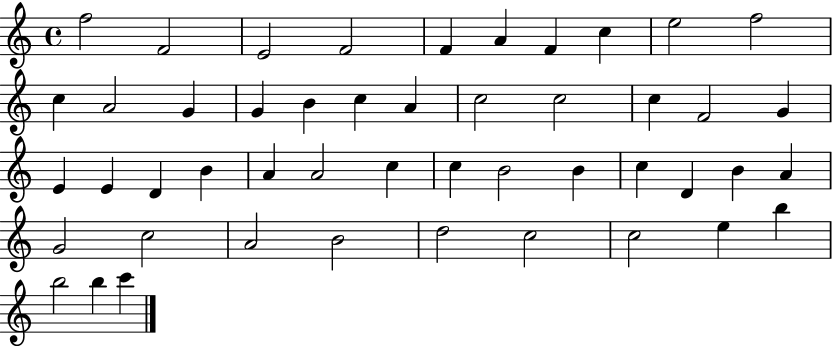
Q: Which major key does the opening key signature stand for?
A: C major